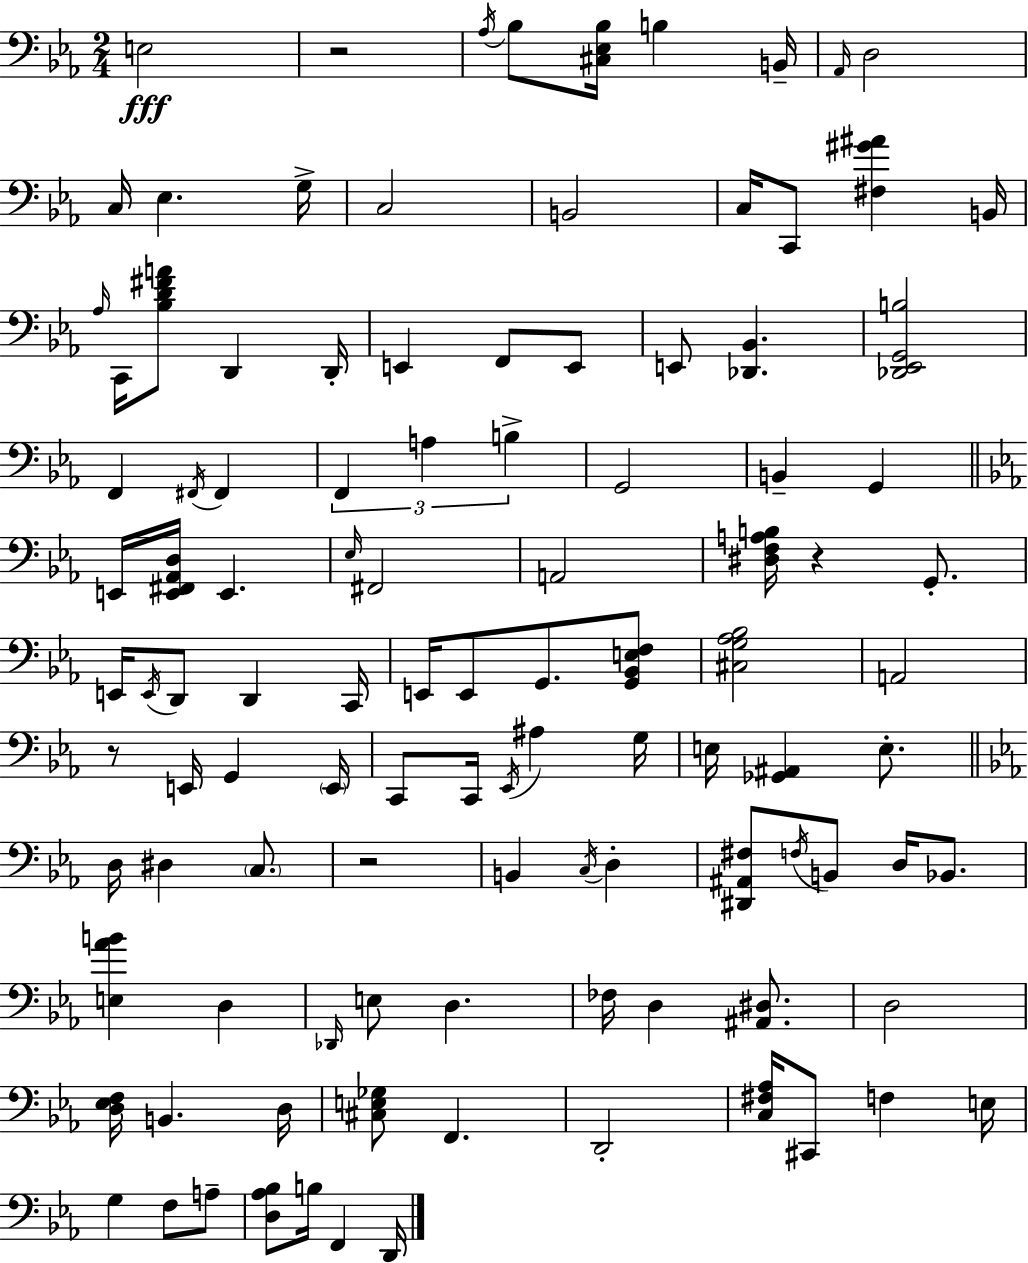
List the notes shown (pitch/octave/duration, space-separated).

E3/h R/h {Ab3/s} Bb3/e [C#3,Eb3,Bb3]/s B3/q B2/s {Ab2/s} D3/h C3/s Eb3/q. G3/s C3/h B2/h C3/s C2/e [F#3,G#4,A#4]/q B2/s {Ab3/s} C2/s [Bb3,D4,F#4,A4]/e D2/q D2/s E2/q F2/e E2/e E2/e [Db2,Bb2]/q. [Db2,Eb2,G2,B3]/h F2/q {F#2/s} F#2/q 3(F2/q A3/q B3/q) G2/h B2/q G2/q E2/s [E2,F#2,Ab2,D3]/s E2/q. {Eb3/s} F#2/h A2/h [D#3,F3,A3,B3]/s R/q G2/e. E2/s {E2/s} D2/e D2/q C2/s E2/s E2/e G2/e. [G2,Bb2,E3,F3]/e [C#3,G3,Ab3,Bb3]/h A2/h R/e E2/s G2/q E2/s C2/e C2/s {Eb2/s} A#3/q G3/s E3/s [Gb2,A#2]/q E3/e. D3/s D#3/q C3/e. R/h B2/q {C3/s} D3/q [D#2,A#2,F#3]/e {F3/s} B2/e D3/s Bb2/e. [E3,Ab4,B4]/q D3/q {Db2/s} E3/e D3/q. Fb3/s D3/q [A#2,D#3]/e. D3/h [D3,Eb3,F3]/s B2/q. D3/s [C#3,E3,Gb3]/e F2/q. D2/h [C3,F#3,Ab3]/s C#2/e F3/q E3/s G3/q F3/e A3/e [D3,Ab3,Bb3]/e B3/s F2/q D2/s